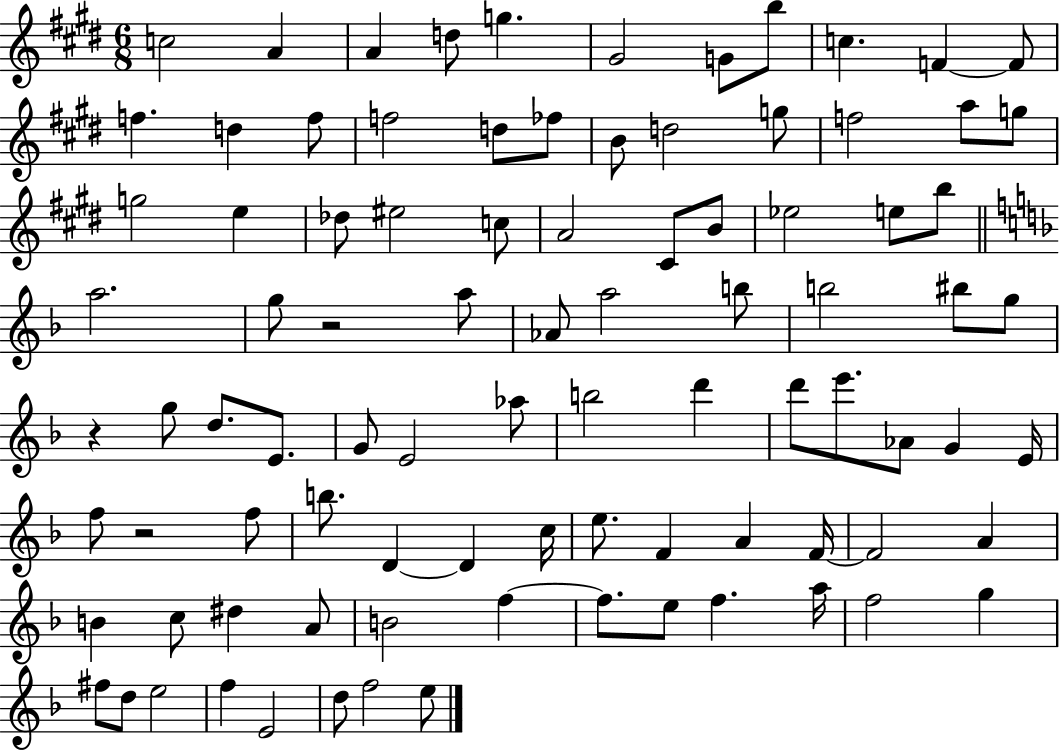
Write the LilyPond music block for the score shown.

{
  \clef treble
  \numericTimeSignature
  \time 6/8
  \key e \major
  c''2 a'4 | a'4 d''8 g''4. | gis'2 g'8 b''8 | c''4. f'4~ f'8 | \break f''4. d''4 f''8 | f''2 d''8 fes''8 | b'8 d''2 g''8 | f''2 a''8 g''8 | \break g''2 e''4 | des''8 eis''2 c''8 | a'2 cis'8 b'8 | ees''2 e''8 b''8 | \break \bar "||" \break \key d \minor a''2. | g''8 r2 a''8 | aes'8 a''2 b''8 | b''2 bis''8 g''8 | \break r4 g''8 d''8. e'8. | g'8 e'2 aes''8 | b''2 d'''4 | d'''8 e'''8. aes'8 g'4 e'16 | \break f''8 r2 f''8 | b''8. d'4~ d'4 c''16 | e''8. f'4 a'4 f'16~ | f'2 a'4 | \break b'4 c''8 dis''4 a'8 | b'2 f''4~ | f''8. e''8 f''4. a''16 | f''2 g''4 | \break fis''8 d''8 e''2 | f''4 e'2 | d''8 f''2 e''8 | \bar "|."
}